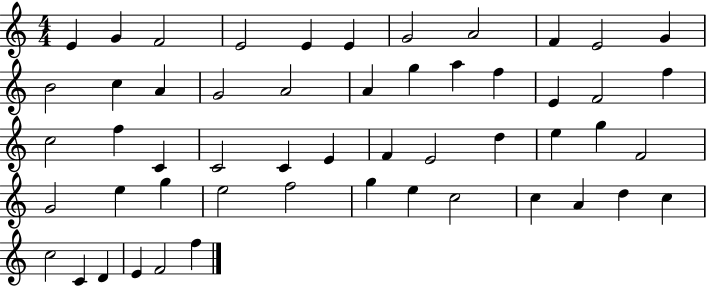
X:1
T:
M:4/4
L:1/8
K:C
E2 G2 F4 | E4 E2 E2 | G4 A4 | F2 E4 G2 |
B4 c2 A2 | G4 A4 | A2 g2 a2 f2 | E2 F4 f2 |
c4 f2 C2 | C4 C2 E2 | F2 E4 d2 | e2 g2 F4 |
G4 e2 g2 | e4 f4 | g2 e2 c4 | c2 A2 d2 c2 |
c4 C2 D2 | E2 F4 f2 |]